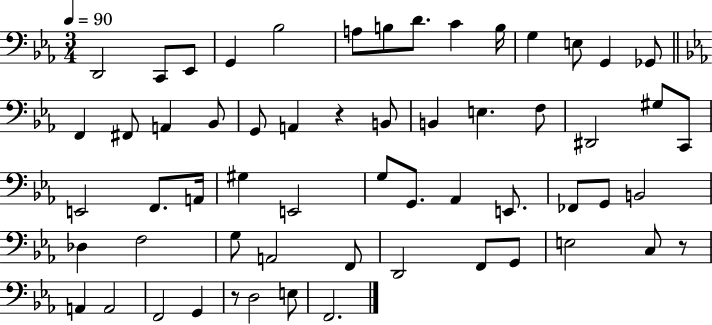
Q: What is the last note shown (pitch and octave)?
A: F2